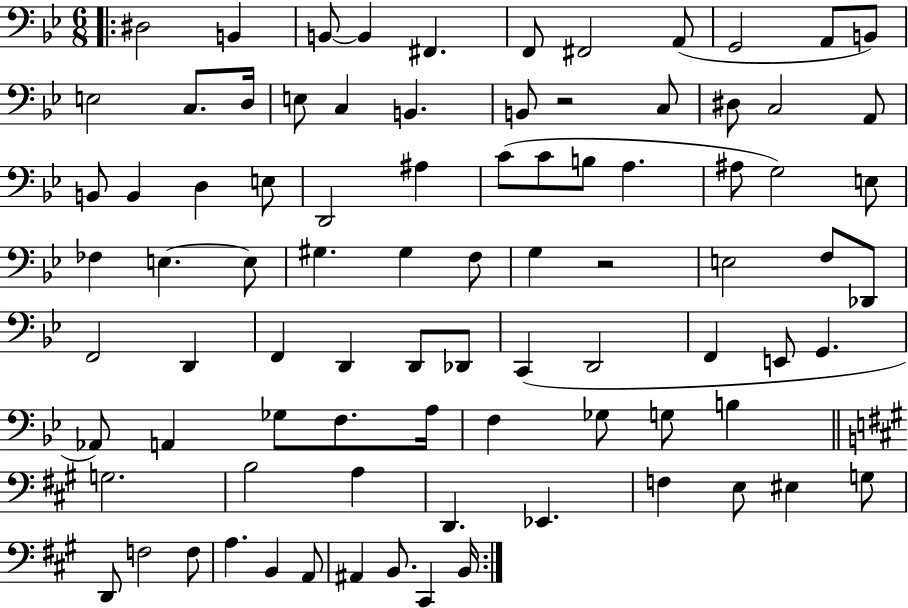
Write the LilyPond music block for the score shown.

{
  \clef bass
  \numericTimeSignature
  \time 6/8
  \key bes \major
  \repeat volta 2 { \bar ".|:" dis2 b,4 | b,8~ b,4 fis,4. | f,8 fis,2 a,8( | g,2 a,8 b,8) | \break e2 c8. d16 | e8 c4 b,4. | b,8 r2 c8 | dis8 c2 a,8 | \break b,8 b,4 d4 e8 | d,2 ais4 | c'8( c'8 b8 a4. | ais8 g2) e8 | \break fes4 e4.~ e8 | gis4. gis4 f8 | g4 r2 | e2 f8 des,8 | \break f,2 d,4 | f,4 d,4 d,8 des,8 | c,4( d,2 | f,4 e,8 g,4. | \break aes,8) a,4 ges8 f8. a16 | f4 ges8 g8 b4 | \bar "||" \break \key a \major g2. | b2 a4 | d,4. ees,4. | f4 e8 eis4 g8 | \break d,8 f2 f8 | a4. b,4 a,8 | ais,4 b,8. cis,4 b,16 | }
}